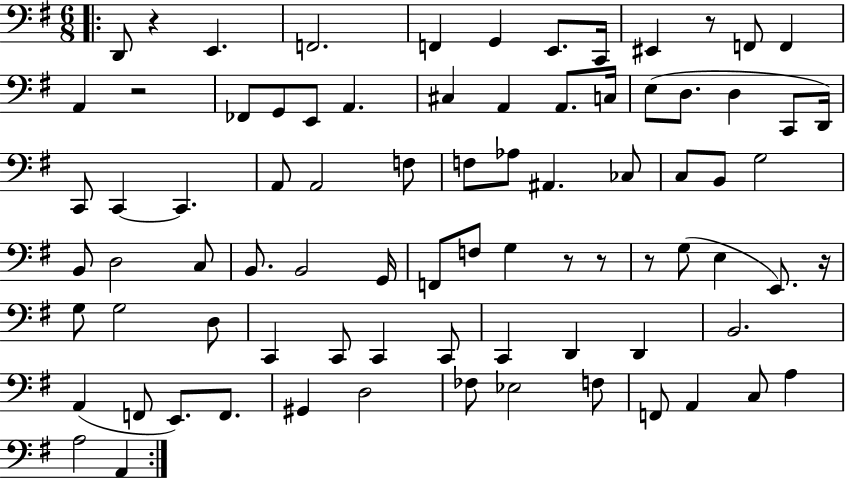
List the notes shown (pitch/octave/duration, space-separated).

D2/e R/q E2/q. F2/h. F2/q G2/q E2/e. C2/s E#2/q R/e F2/e F2/q A2/q R/h Fb2/e G2/e E2/e A2/q. C#3/q A2/q A2/e. C3/s E3/e D3/e. D3/q C2/e D2/s C2/e C2/q C2/q. A2/e A2/h F3/e F3/e Ab3/e A#2/q. Cb3/e C3/e B2/e G3/h B2/e D3/h C3/e B2/e. B2/h G2/s F2/e F3/e G3/q R/e R/e R/e G3/e E3/q E2/e. R/s G3/e G3/h D3/e C2/q C2/e C2/q C2/e C2/q D2/q D2/q B2/h. A2/q F2/e E2/e. F2/e. G#2/q D3/h Fb3/e Eb3/h F3/e F2/e A2/q C3/e A3/q A3/h A2/q